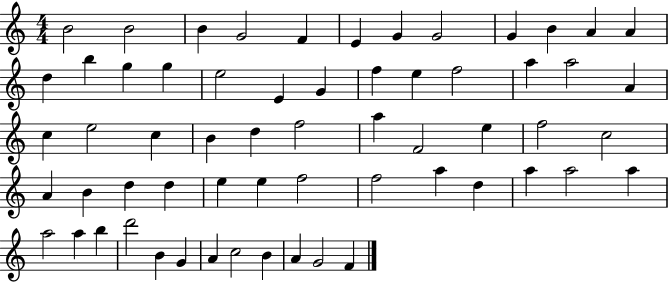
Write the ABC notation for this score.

X:1
T:
M:4/4
L:1/8
K:C
B4 B4 | B2 G4 F2 | E2 G2 G4 | G2 B2 A2 A2 |
d2 b2 g2 g2 | e4 E2 G2 | f2 e2 f4 | a2 a4 A2 |
c2 e4 c2 | B2 d2 f4 | a2 F4 e2 | f4 c4 |
A2 B2 d2 d2 | e2 e2 f4 | f4 a2 d2 | a2 a4 a2 |
a4 a2 b2 | d'4 B2 G2 | A2 c4 B2 | A2 G4 F2 |]